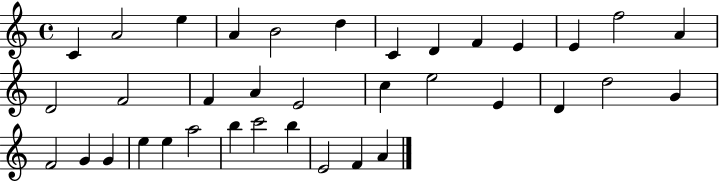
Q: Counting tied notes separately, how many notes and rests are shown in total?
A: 36